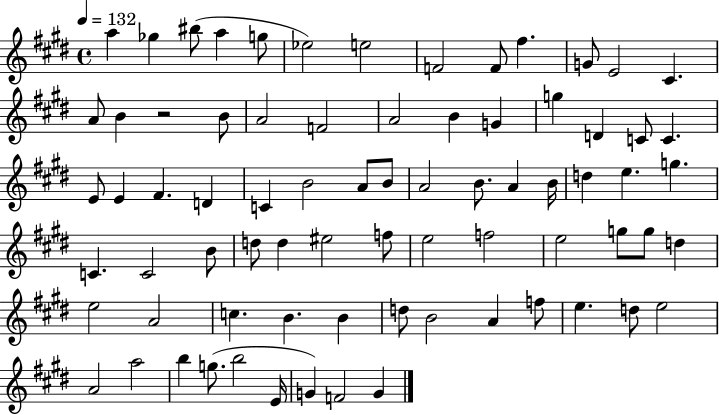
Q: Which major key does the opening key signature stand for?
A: E major